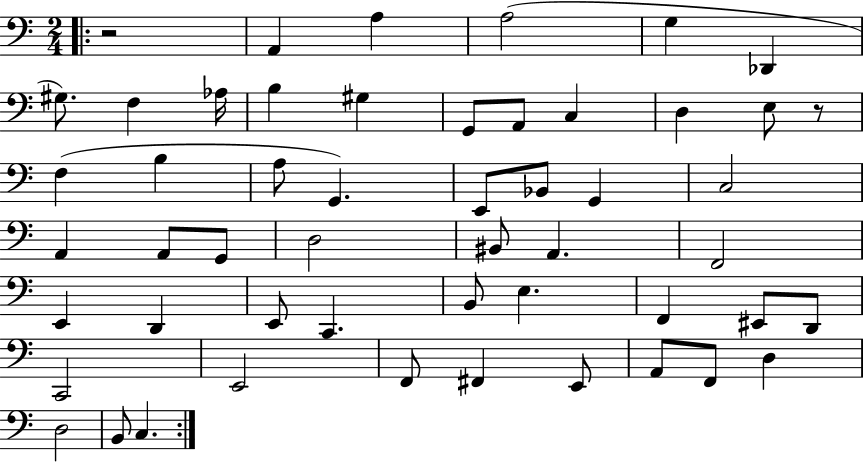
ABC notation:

X:1
T:
M:2/4
L:1/8
K:C clef=bass
|: z4 | A,,2 A,2 | (A,4 | G,2 _D,,2 |
^G,3/2) F,2 _A,/2 | B,2 ^G,2 | G,, A,, C,2 | D,2 E, z |
(F,2 B,2 | A, G,,3) | E,, _B,, G,,2 | C,4 |
A,,2 A,, G,, | D,4 | ^B,, A,,3 | F,,4 |
E,,2 D,,2 | E,, C,,3 | B,, E,3 | F,,2 ^E,, D,, |
C,,4 | E,,4 | F,, ^F,,2 E,, | A,, F,, D,2 |
D,4 | B,, C,3 :|